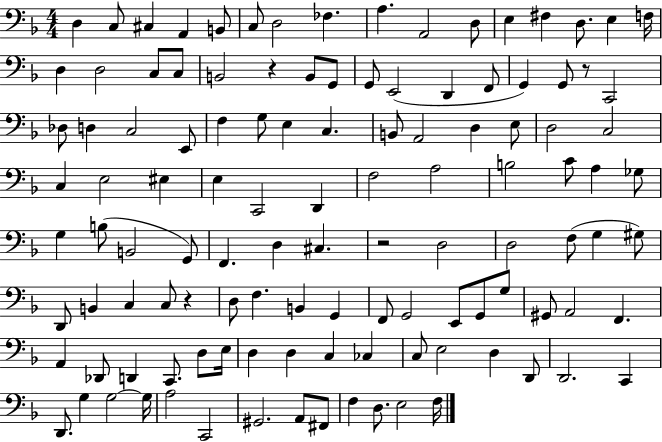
{
  \clef bass
  \numericTimeSignature
  \time 4/4
  \key f \major
  d4 c8 cis4 a,4 b,8 | c8 d2 fes4. | a4. a,2 d8 | e4 fis4 d8. e4 f16 | \break d4 d2 c8 c8 | b,2 r4 b,8 g,8 | g,8 e,2( d,4 f,8 | g,4) g,8 r8 c,2 | \break des8 d4 c2 e,8 | f4 g8 e4 c4. | b,8 a,2 d4 e8 | d2 c2 | \break c4 e2 eis4 | e4 c,2 d,4 | f2 a2 | b2 c'8 a4 ges8 | \break g4 b8( b,2 g,8) | f,4. d4 cis4. | r2 d2 | d2 f8( g4 gis8) | \break d,8 b,4 c4 c8 r4 | d8 f4. b,4 g,4 | f,8 g,2 e,8 g,8 g8 | gis,8 a,2 f,4. | \break a,4 des,8 d,4 c,8. d8 e16 | d4 d4 c4 ces4 | c8 e2 d4 d,8 | d,2. c,4 | \break d,8. g4 g2~ g16 | a2 c,2 | gis,2. a,8 fis,8 | f4 d8. e2 f16 | \break \bar "|."
}